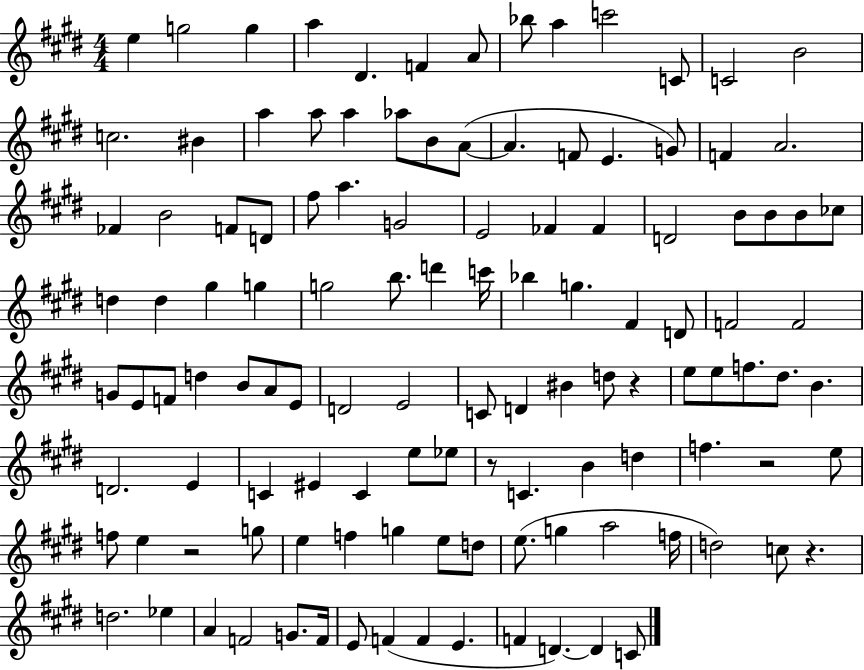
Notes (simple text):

E5/q G5/h G5/q A5/q D#4/q. F4/q A4/e Bb5/e A5/q C6/h C4/e C4/h B4/h C5/h. B#4/q A5/q A5/e A5/q Ab5/e B4/e A4/e A4/q. F4/e E4/q. G4/e F4/q A4/h. Fb4/q B4/h F4/e D4/e F#5/e A5/q. G4/h E4/h Fb4/q Fb4/q D4/h B4/e B4/e B4/e Cb5/e D5/q D5/q G#5/q G5/q G5/h B5/e. D6/q C6/s Bb5/q G5/q. F#4/q D4/e F4/h F4/h G4/e E4/e F4/e D5/q B4/e A4/e E4/e D4/h E4/h C4/e D4/q B#4/q D5/e R/q E5/e E5/e F5/e. D#5/e. B4/q. D4/h. E4/q C4/q E#4/q C4/q E5/e Eb5/e R/e C4/q. B4/q D5/q F5/q. R/h E5/e F5/e E5/q R/h G5/e E5/q F5/q G5/q E5/e D5/e E5/e. G5/q A5/h F5/s D5/h C5/e R/q. D5/h. Eb5/q A4/q F4/h G4/e. F4/s E4/e F4/q F4/q E4/q. F4/q D4/q. D4/q C4/e